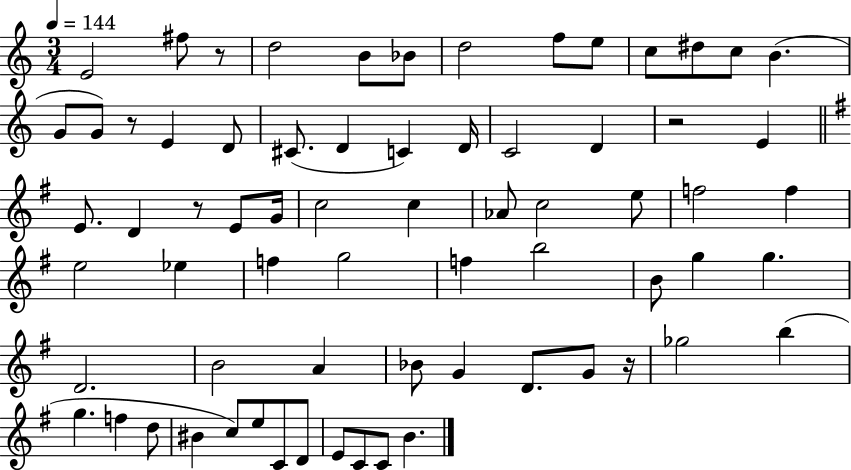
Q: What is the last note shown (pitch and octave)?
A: B4